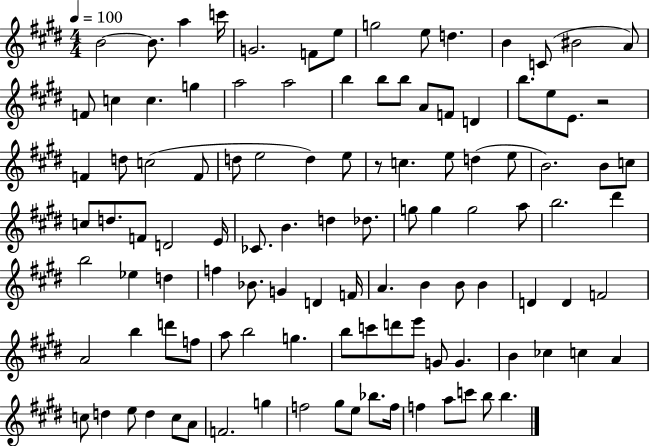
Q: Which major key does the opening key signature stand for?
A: E major